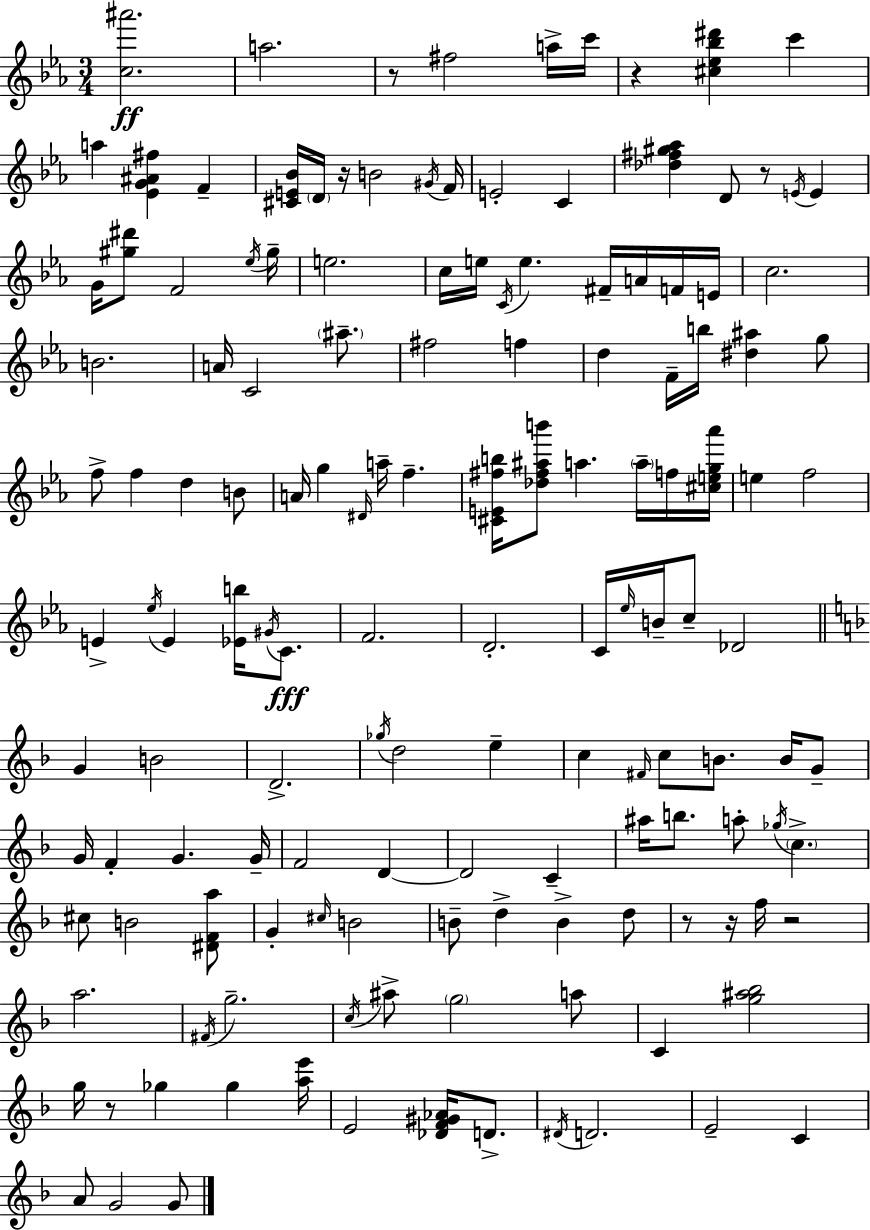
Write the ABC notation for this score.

X:1
T:
M:3/4
L:1/8
K:Cm
!ff![c^a']6 | =a6 | z ^f4 !accent!=a/2 c'/2 | z2 [^ceb^d']2 =c'2 |
=a2 [EG^A^f]2 !tenuto!=F2 | [^C=EB]/2 D/2 z/2 =B4 {/^G/2} F/2 | .=E4 C2 | [_d^f^ga]2 =D z {/=E/2} =E2 |
G/2 [^g^d'] F4 {/e/2} !tenuto!^g/2 | =e6 | c/2 =e/2 {/C/2} =e3 !tenuto!^F/2 =A/2 =F/2 =E/2 | c6 |
=B6 | =A/2 C4 !tenuto!^a3/2 | ^f4 =f2 | d2 !tenuto!F/2 =b/2 [^d^a]2 g |
!accent!f f2 d2 =B | =A/2 g2 {^D/2} !tenuto!=a/2 !tenuto!f3 | [^C=E^f=b]/2 [_d^f^a=b'] =a3 !tenuto!=a/2 =f/2 [^c=eg_a']/2 | =e2 f4 |
!accent!=E2 {/_e/2} =E2 [_E=b]/2 {/^G/2} !fff!C3/2 | F6 | .D6 | C/2 {e/2} !tenuto!=B/2 !tenuto!c _D4 ||
K:F
G2 =B4 | !accent!D6 | {/_g/2} d4 !tenuto!e2 | c2 {^F/2} c =B3/2 =B/2 !tenuto!G |
G/2 .F2 G3 !tenuto!G/2 | F4 D2- | D4 !tenuto!C2 | ^a/2 =b3/2 .=a {/_g/2} !accent!c3 |
^c =B4 [^DFa] | .G2 {^c/2} =B4 | !tenuto!=B !accent!d2 !accent!=B2 d | z z/2 f/2 z4 |
a6 | {/^F/2} !tenuto!g6 | {/c/2} !accent!^a g4 =a | C2 [g^ab]4 |
g/2 z _g2 _g2 [ae']/2 | E4 [_DF^G_A]/2 !accent!=D3/2 | {/^D/2} =D6 | !tenuto!E4 C2 |
A G4 G |]